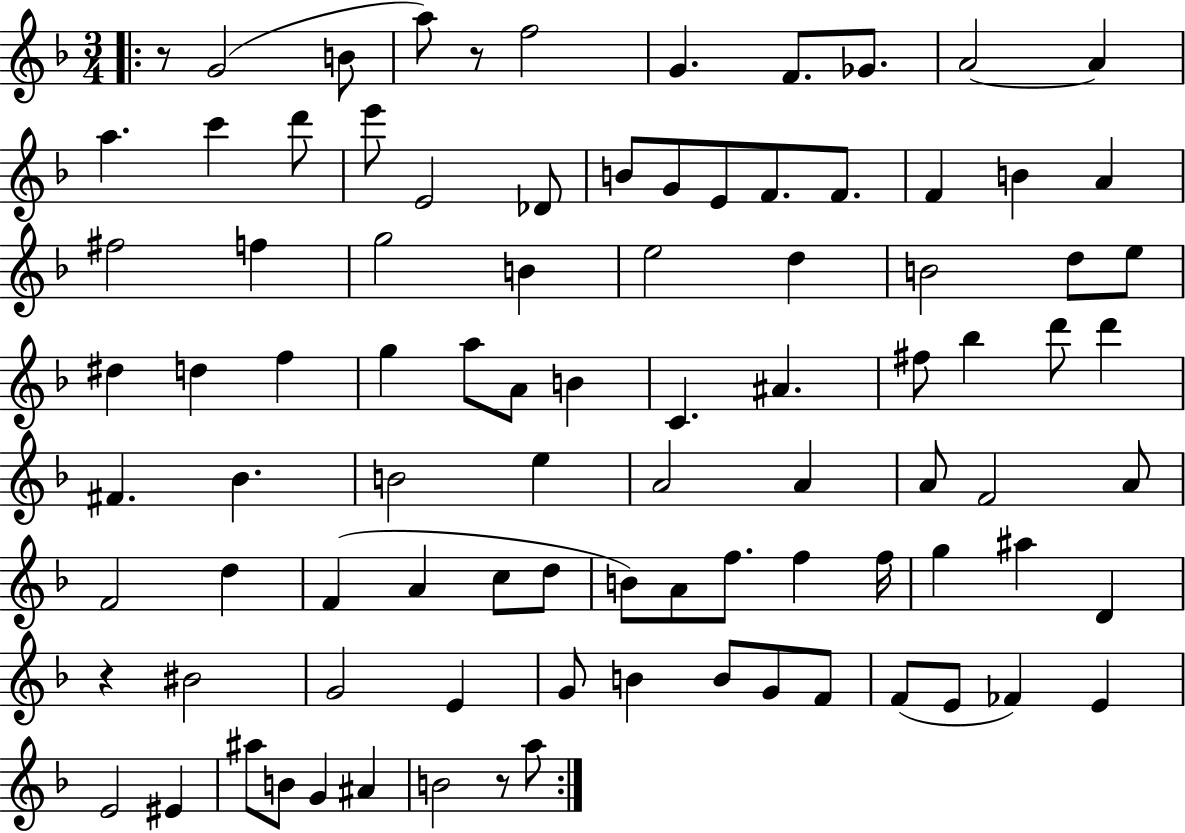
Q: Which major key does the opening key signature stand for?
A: F major